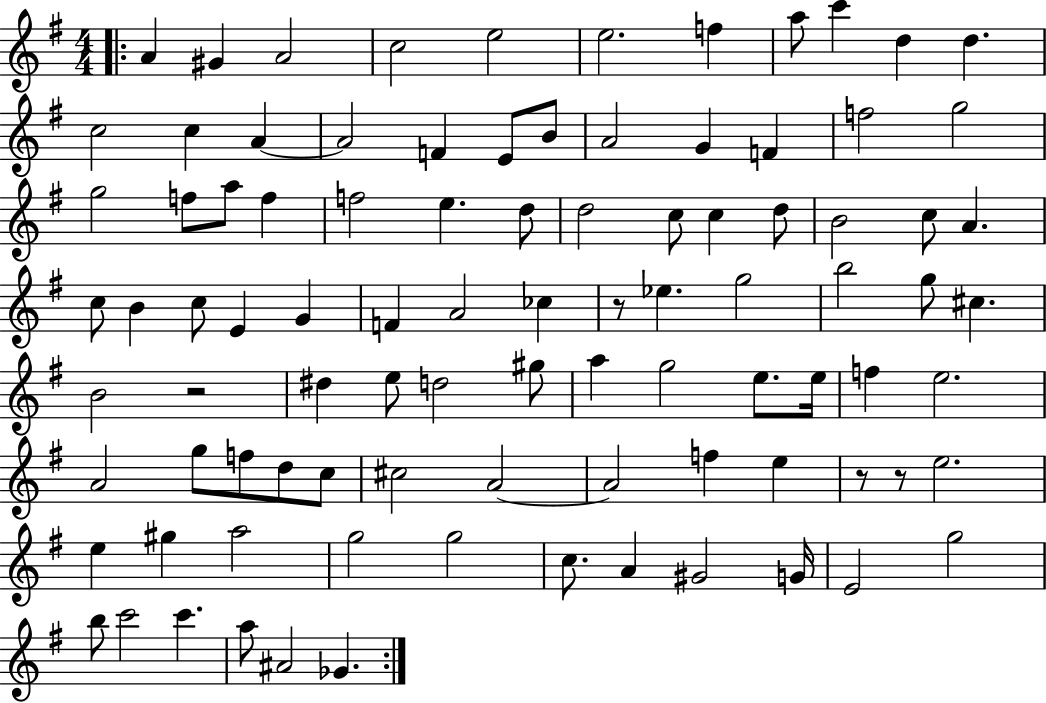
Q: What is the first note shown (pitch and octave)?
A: A4